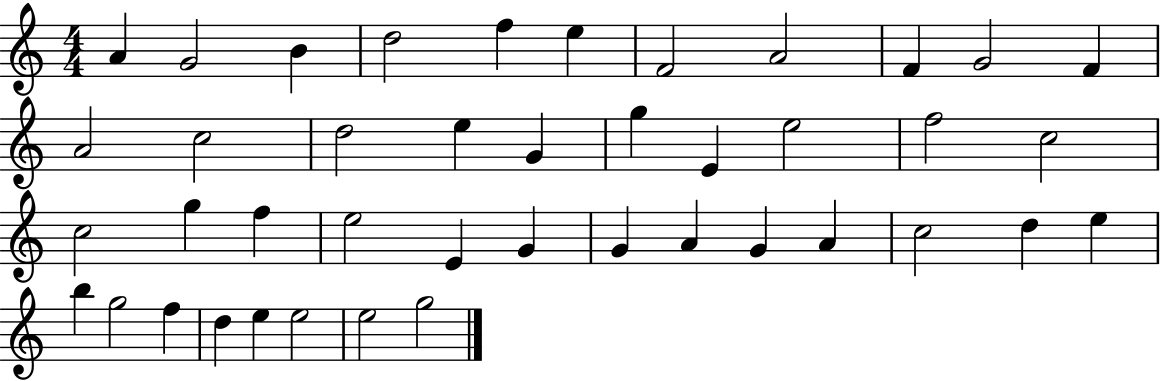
{
  \clef treble
  \numericTimeSignature
  \time 4/4
  \key c \major
  a'4 g'2 b'4 | d''2 f''4 e''4 | f'2 a'2 | f'4 g'2 f'4 | \break a'2 c''2 | d''2 e''4 g'4 | g''4 e'4 e''2 | f''2 c''2 | \break c''2 g''4 f''4 | e''2 e'4 g'4 | g'4 a'4 g'4 a'4 | c''2 d''4 e''4 | \break b''4 g''2 f''4 | d''4 e''4 e''2 | e''2 g''2 | \bar "|."
}